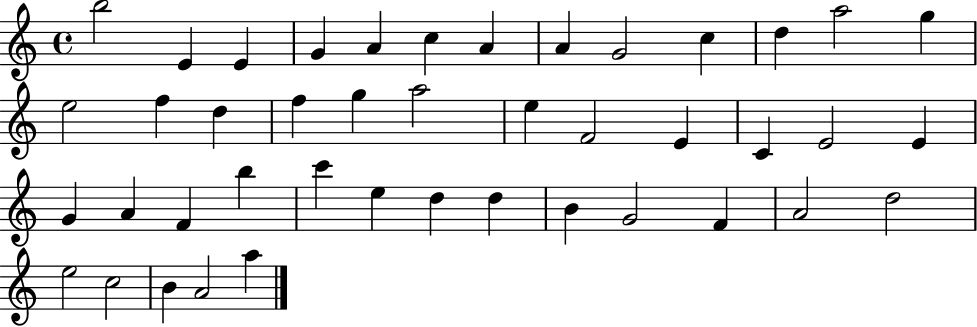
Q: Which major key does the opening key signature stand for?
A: C major